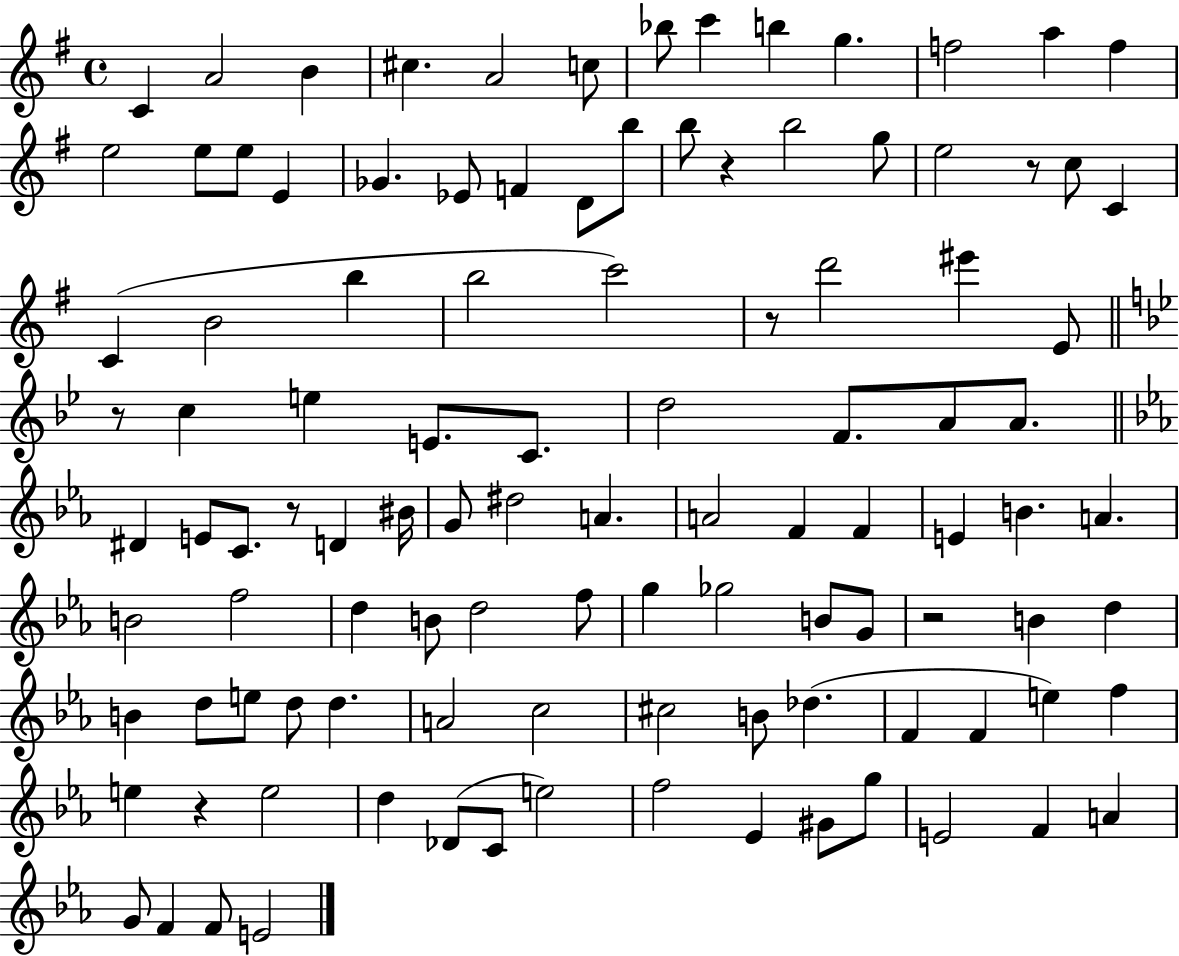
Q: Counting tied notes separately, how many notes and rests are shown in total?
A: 108